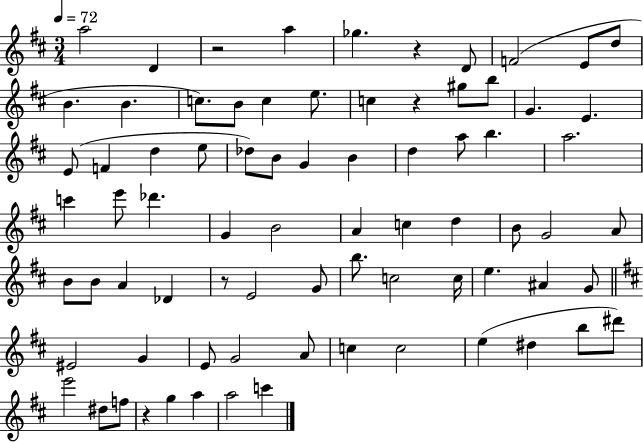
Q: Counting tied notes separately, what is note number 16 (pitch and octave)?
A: G#5